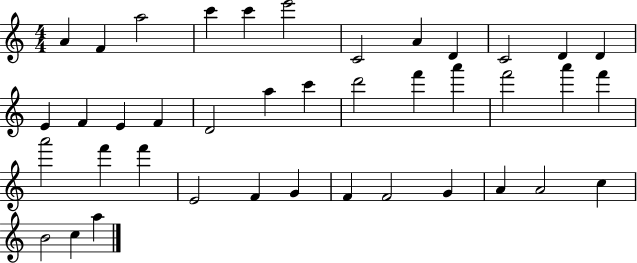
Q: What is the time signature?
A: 4/4